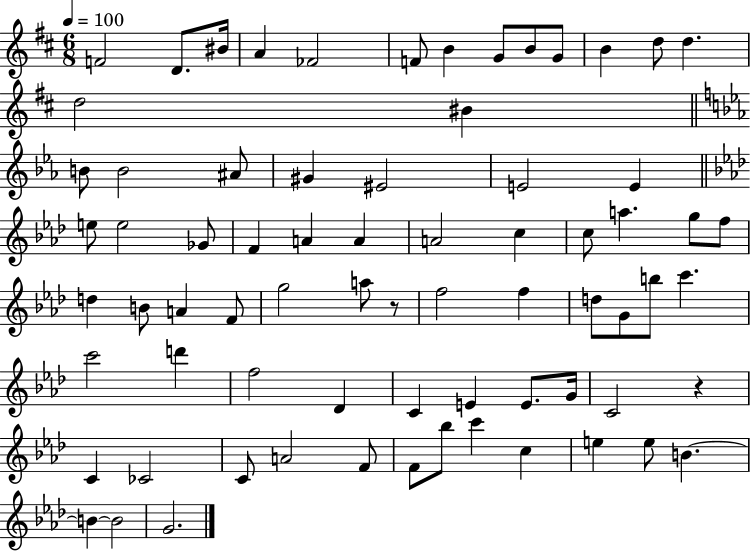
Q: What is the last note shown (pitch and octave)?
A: G4